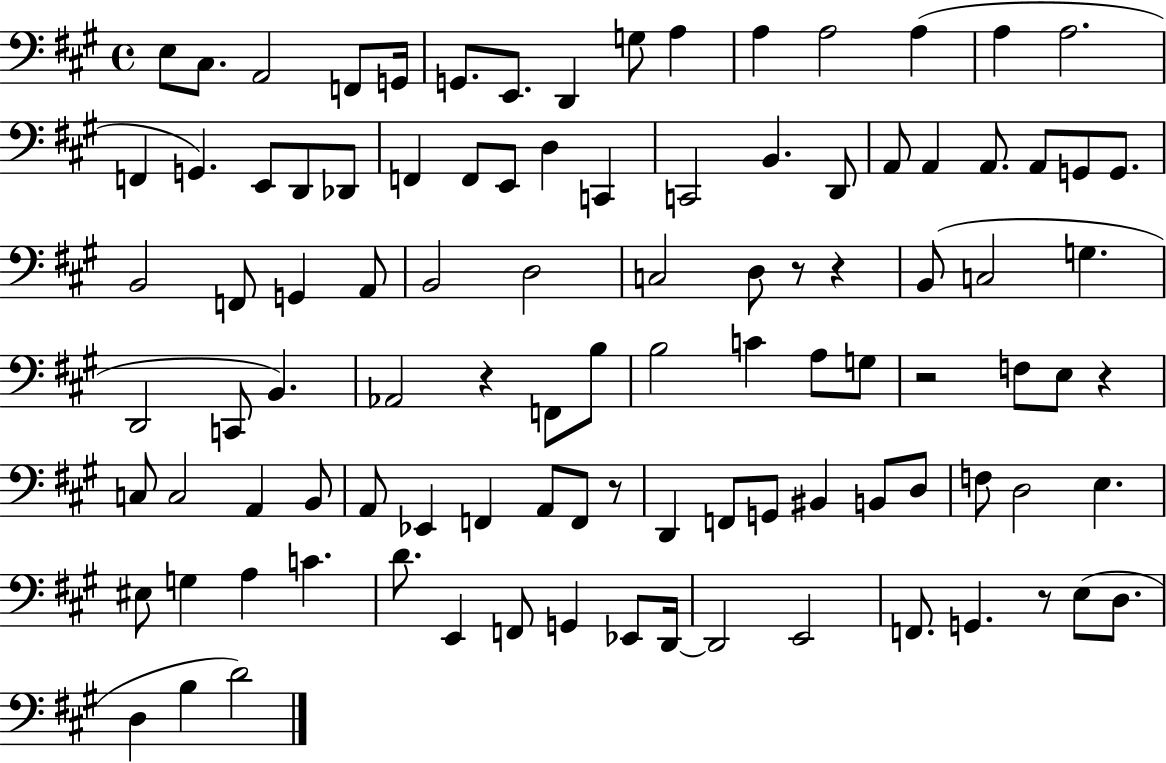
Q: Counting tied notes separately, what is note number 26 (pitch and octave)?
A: C2